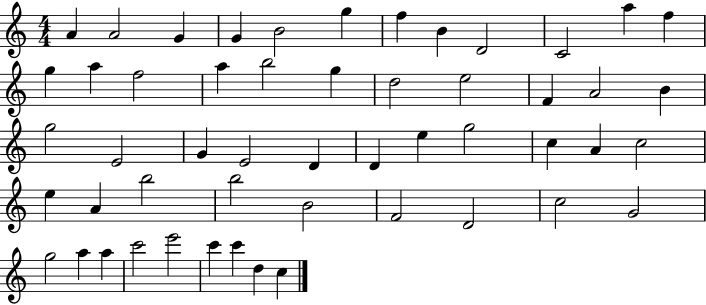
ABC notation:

X:1
T:
M:4/4
L:1/8
K:C
A2 A4 G2 | G2 B4 g2 | f2 B2 D4 | C4 a2 f2 |
g2 a2 f4 | a2 b4 g2 | d4 e4 | F2 A4 B2 |
g4 E4 | G2 E4 D2 | D2 e2 g4 | c2 A2 c4 |
e2 A2 b4 | b4 B4 | F4 D4 | c4 G4 |
g4 a2 a2 | c'4 e'4 | c'2 c'2 d2 c2 |]